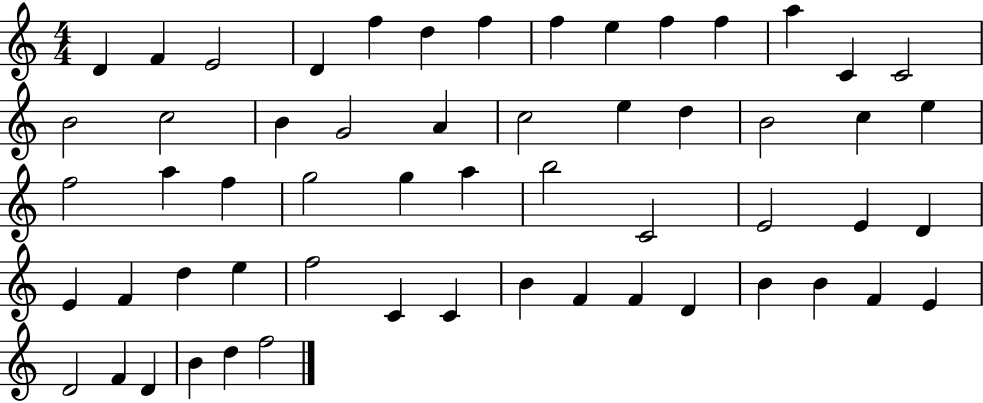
{
  \clef treble
  \numericTimeSignature
  \time 4/4
  \key c \major
  d'4 f'4 e'2 | d'4 f''4 d''4 f''4 | f''4 e''4 f''4 f''4 | a''4 c'4 c'2 | \break b'2 c''2 | b'4 g'2 a'4 | c''2 e''4 d''4 | b'2 c''4 e''4 | \break f''2 a''4 f''4 | g''2 g''4 a''4 | b''2 c'2 | e'2 e'4 d'4 | \break e'4 f'4 d''4 e''4 | f''2 c'4 c'4 | b'4 f'4 f'4 d'4 | b'4 b'4 f'4 e'4 | \break d'2 f'4 d'4 | b'4 d''4 f''2 | \bar "|."
}